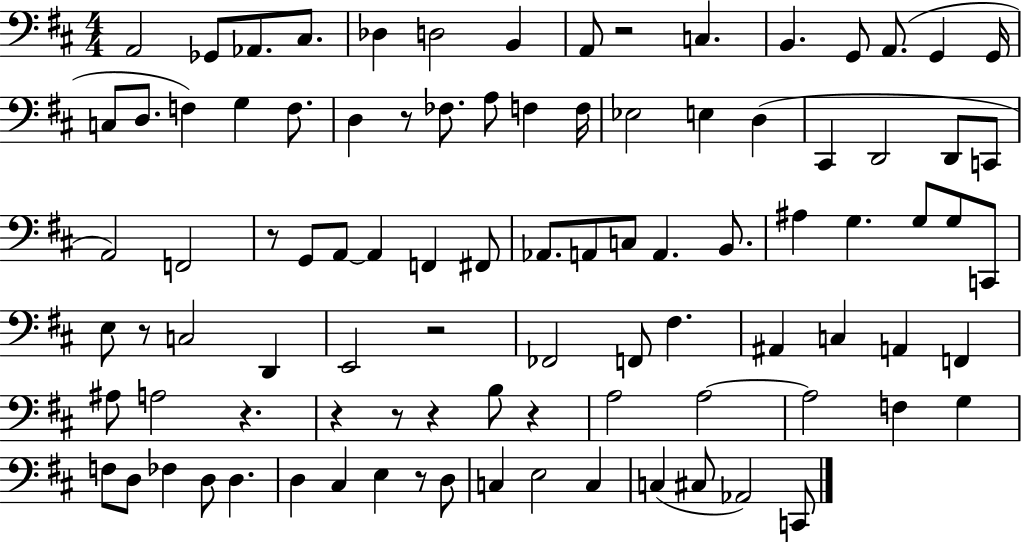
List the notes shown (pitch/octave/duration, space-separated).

A2/h Gb2/e Ab2/e. C#3/e. Db3/q D3/h B2/q A2/e R/h C3/q. B2/q. G2/e A2/e. G2/q G2/s C3/e D3/e. F3/q G3/q F3/e. D3/q R/e Fb3/e. A3/e F3/q F3/s Eb3/h E3/q D3/q C#2/q D2/h D2/e C2/e A2/h F2/h R/e G2/e A2/e A2/q F2/q F#2/e Ab2/e. A2/e C3/e A2/q. B2/e. A#3/q G3/q. G3/e G3/e C2/e E3/e R/e C3/h D2/q E2/h R/h Fb2/h F2/e F#3/q. A#2/q C3/q A2/q F2/q A#3/e A3/h R/q. R/q R/e R/q B3/e R/q A3/h A3/h A3/h F3/q G3/q F3/e D3/e Fb3/q D3/e D3/q. D3/q C#3/q E3/q R/e D3/e C3/q E3/h C3/q C3/q C#3/e Ab2/h C2/e